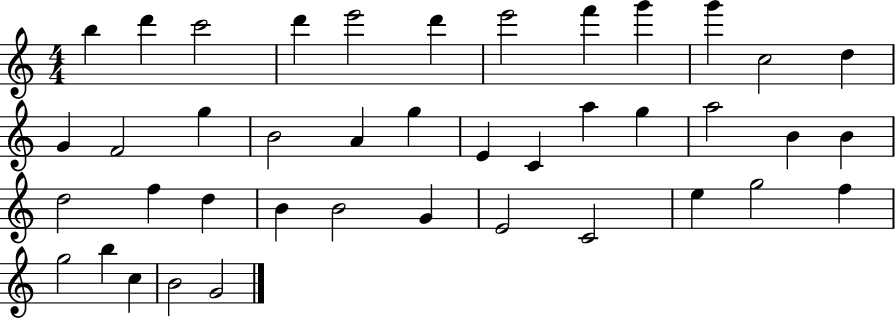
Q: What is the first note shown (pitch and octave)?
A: B5